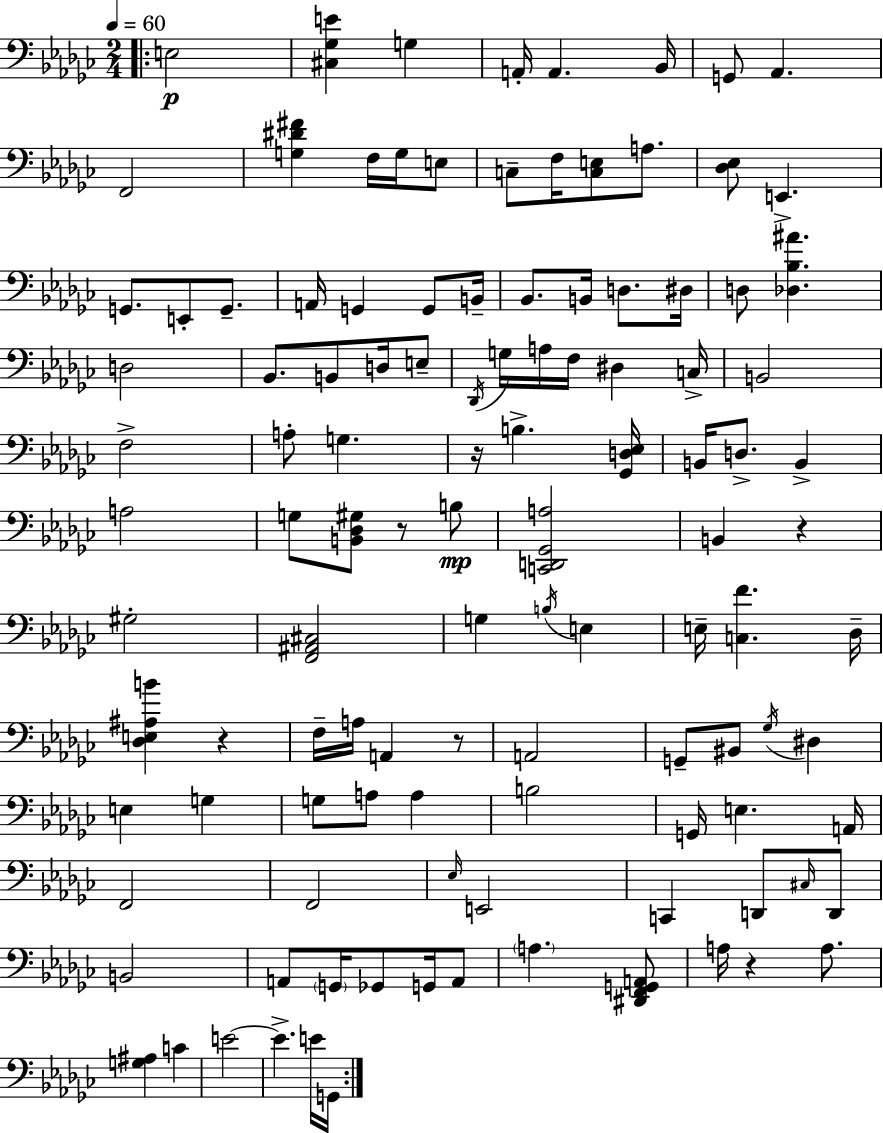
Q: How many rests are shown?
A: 6